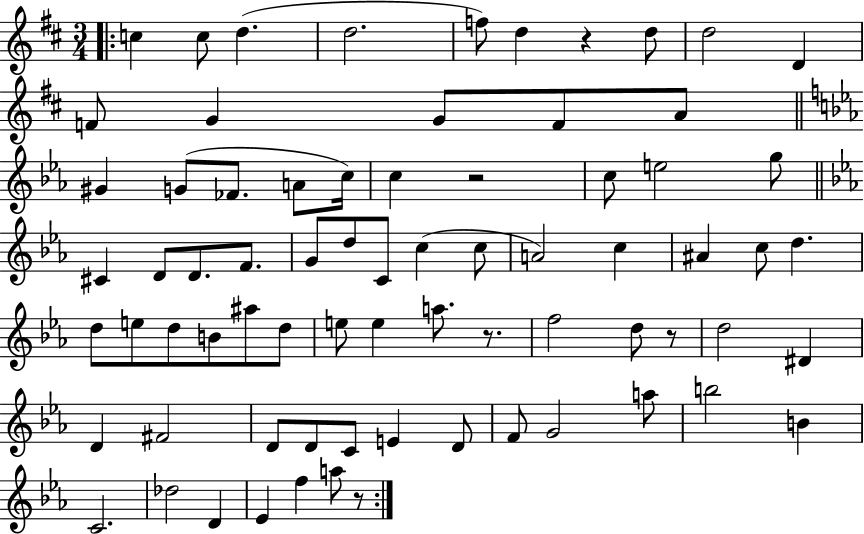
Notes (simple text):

C5/q C5/e D5/q. D5/h. F5/e D5/q R/q D5/e D5/h D4/q F4/e G4/q G4/e F4/e A4/e G#4/q G4/e Fb4/e. A4/e C5/s C5/q R/h C5/e E5/h G5/e C#4/q D4/e D4/e. F4/e. G4/e D5/e C4/e C5/q C5/e A4/h C5/q A#4/q C5/e D5/q. D5/e E5/e D5/e B4/e A#5/e D5/e E5/e E5/q A5/e. R/e. F5/h D5/e R/e D5/h D#4/q D4/q F#4/h D4/e D4/e C4/e E4/q D4/e F4/e G4/h A5/e B5/h B4/q C4/h. Db5/h D4/q Eb4/q F5/q A5/e R/e